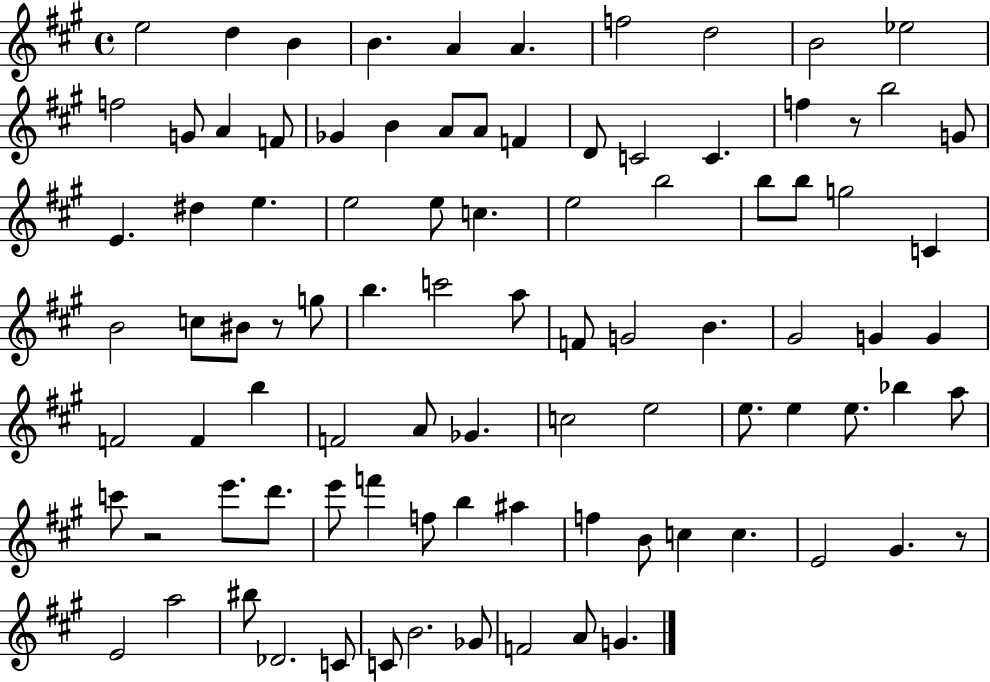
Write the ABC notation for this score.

X:1
T:
M:C
L:1/8
K:A
e4 d2 B2 | B3 A2 A3 | =f4 d4 | B4 _e4 |
=f4 =G A2 =F | _G2 B2 A A =F2 | D =C4 =C3 | =f2 z b4 =G |
E3 ^d2 e3 | e4 e =c3 | e4 b4 | b b =g4 =C2 |
B4 =c ^B z =g | b3 =c'4 a | =F =G4 B3 | G4 =G2 =G2 |
=F4 =F2 b2 | =F4 A _G3 | =c4 e4 | e3/2 e2 e3/2 _b2 a |
=c' z4 e'3/2 d'3/2 | e' =f'2 =f b2 ^a2 | =f2 B =c2 =c3 | E4 G3 z |
E4 a4 | ^b _D6 =C | =C B6 _G | =F4 A =G3 |]